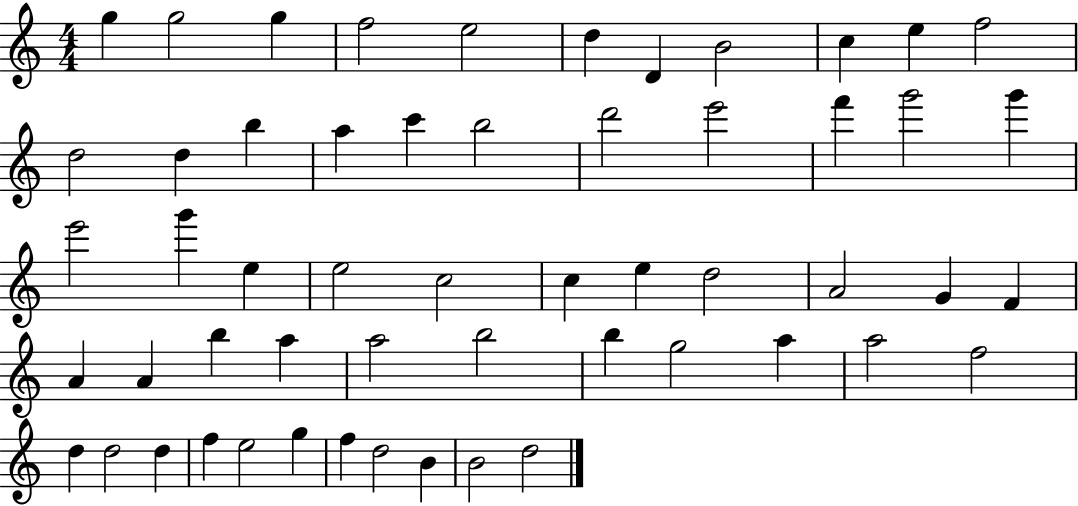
X:1
T:
M:4/4
L:1/8
K:C
g2 g4 g2 | f4 e4 | d2 D2 B4 | c2 e2 f4 |
d4 d2 b2 | a2 c'2 b4 | d'4 e'4 | f'2 g'4 g'2 |
e'4 g'2 e2 | e4 c4 | c2 e2 d4 | A4 G2 F2 |
A2 A2 b2 a2 | a4 b4 | b2 g4 a2 | a4 f4 |
d2 d4 d2 | f2 e4 g2 | f2 d4 B2 | B4 d4 |]